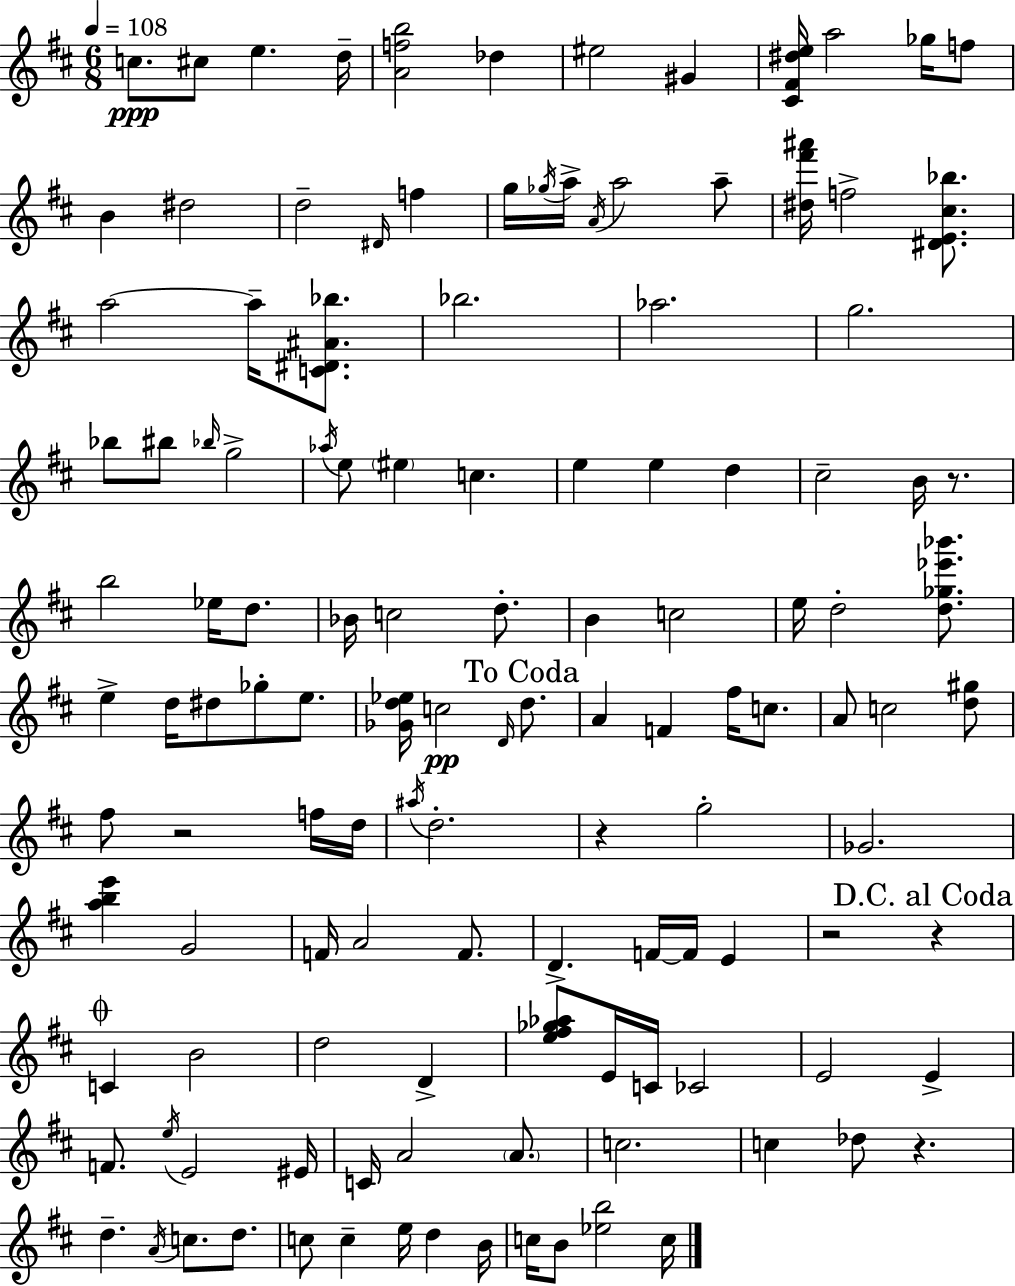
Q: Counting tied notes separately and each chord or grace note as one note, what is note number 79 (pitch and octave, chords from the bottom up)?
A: Gb4